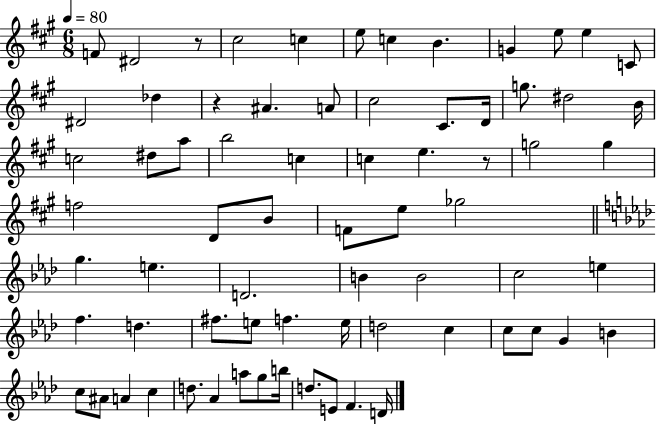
F4/e D#4/h R/e C#5/h C5/q E5/e C5/q B4/q. G4/q E5/e E5/q C4/e D#4/h Db5/q R/q A#4/q. A4/e C#5/h C#4/e. D4/s G5/e. D#5/h B4/s C5/h D#5/e A5/e B5/h C5/q C5/q E5/q. R/e G5/h G5/q F5/h D4/e B4/e F4/e E5/e Gb5/h G5/q. E5/q. D4/h. B4/q B4/h C5/h E5/q F5/q. D5/q. F#5/e. E5/e F5/q. E5/s D5/h C5/q C5/e C5/e G4/q B4/q C5/e A#4/e A4/q C5/q D5/e. Ab4/q A5/e G5/e B5/s D5/e. E4/e F4/q. D4/s